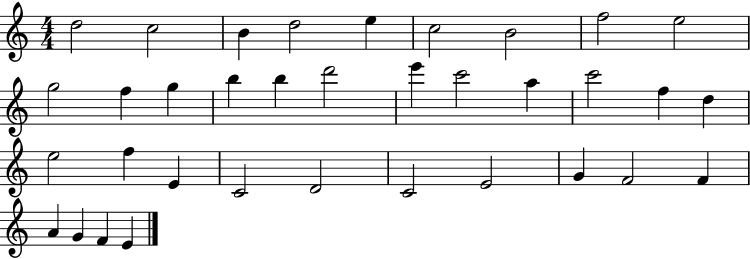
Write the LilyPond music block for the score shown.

{
  \clef treble
  \numericTimeSignature
  \time 4/4
  \key c \major
  d''2 c''2 | b'4 d''2 e''4 | c''2 b'2 | f''2 e''2 | \break g''2 f''4 g''4 | b''4 b''4 d'''2 | e'''4 c'''2 a''4 | c'''2 f''4 d''4 | \break e''2 f''4 e'4 | c'2 d'2 | c'2 e'2 | g'4 f'2 f'4 | \break a'4 g'4 f'4 e'4 | \bar "|."
}